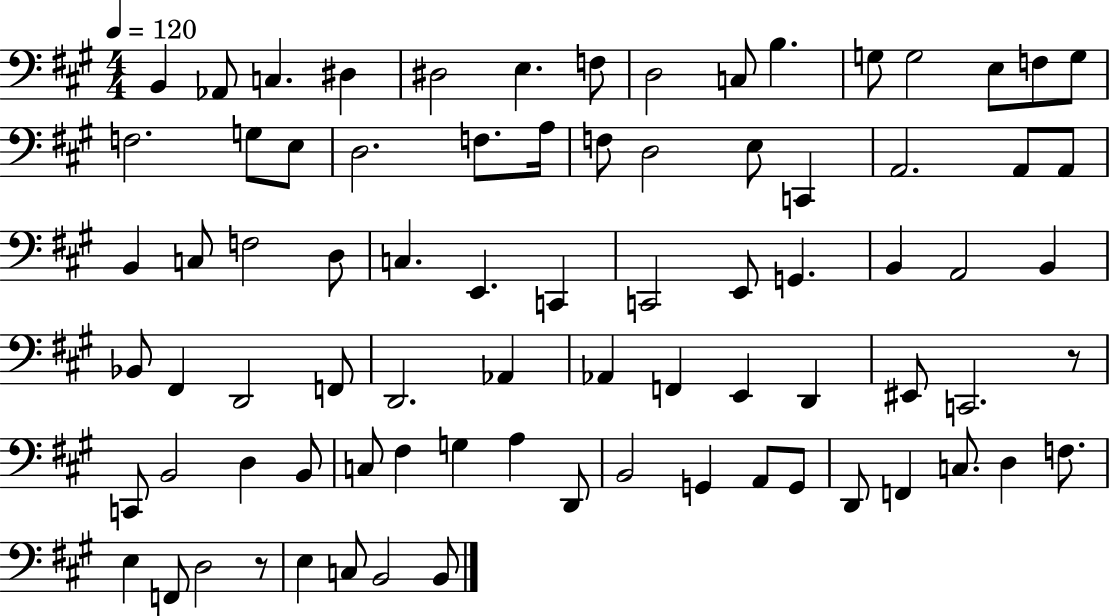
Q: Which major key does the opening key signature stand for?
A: A major